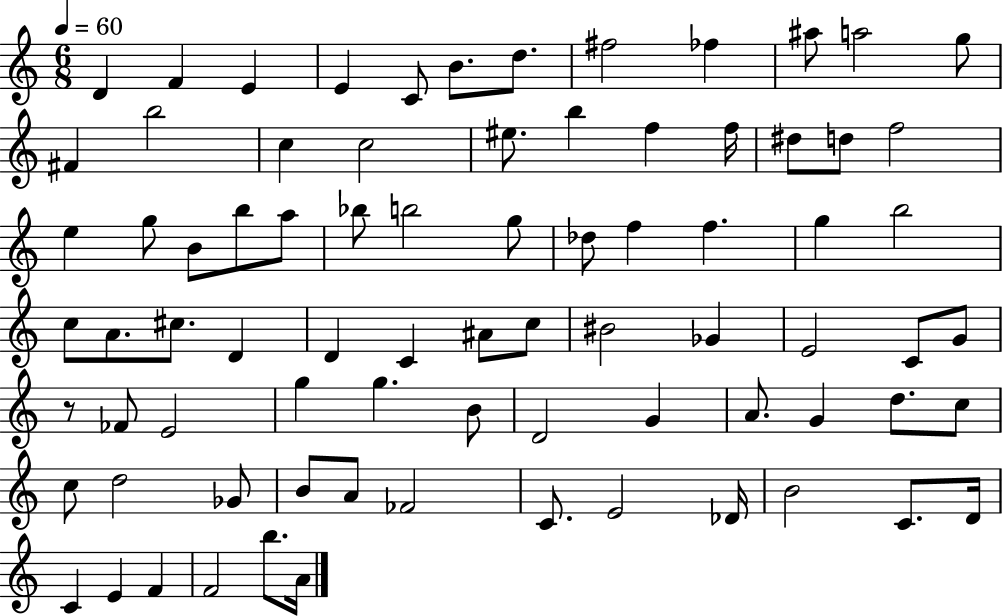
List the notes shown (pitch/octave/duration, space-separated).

D4/q F4/q E4/q E4/q C4/e B4/e. D5/e. F#5/h Fb5/q A#5/e A5/h G5/e F#4/q B5/h C5/q C5/h E#5/e. B5/q F5/q F5/s D#5/e D5/e F5/h E5/q G5/e B4/e B5/e A5/e Bb5/e B5/h G5/e Db5/e F5/q F5/q. G5/q B5/h C5/e A4/e. C#5/e. D4/q D4/q C4/q A#4/e C5/e B#4/h Gb4/q E4/h C4/e G4/e R/e Fb4/e E4/h G5/q G5/q. B4/e D4/h G4/q A4/e. G4/q D5/e. C5/e C5/e D5/h Gb4/e B4/e A4/e Fb4/h C4/e. E4/h Db4/s B4/h C4/e. D4/s C4/q E4/q F4/q F4/h B5/e. A4/s